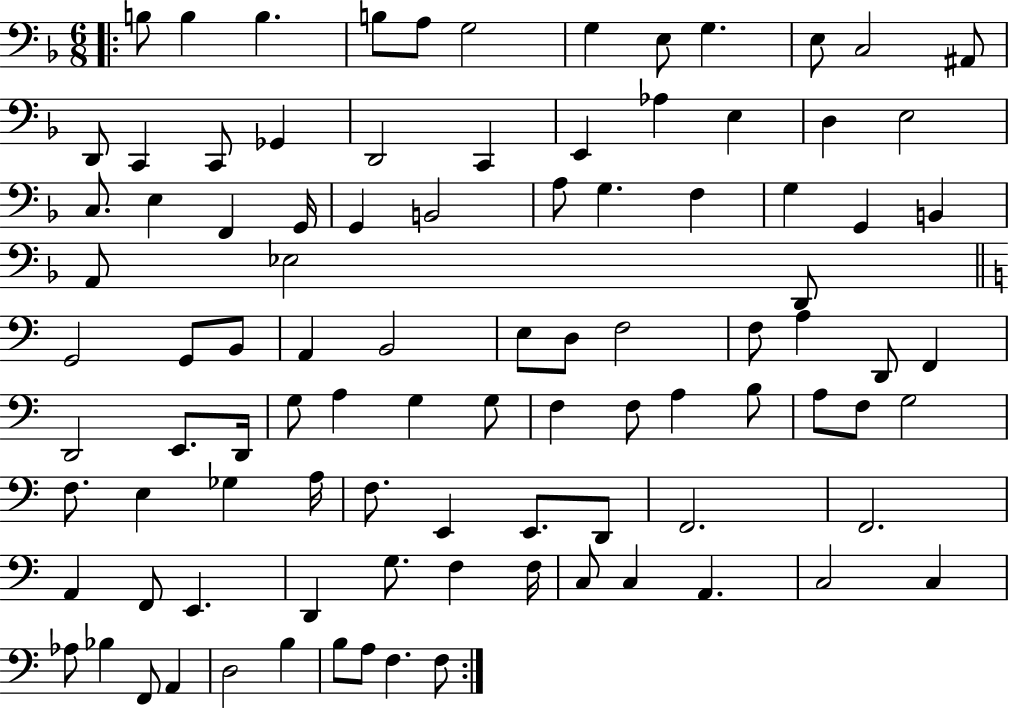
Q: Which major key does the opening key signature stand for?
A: F major